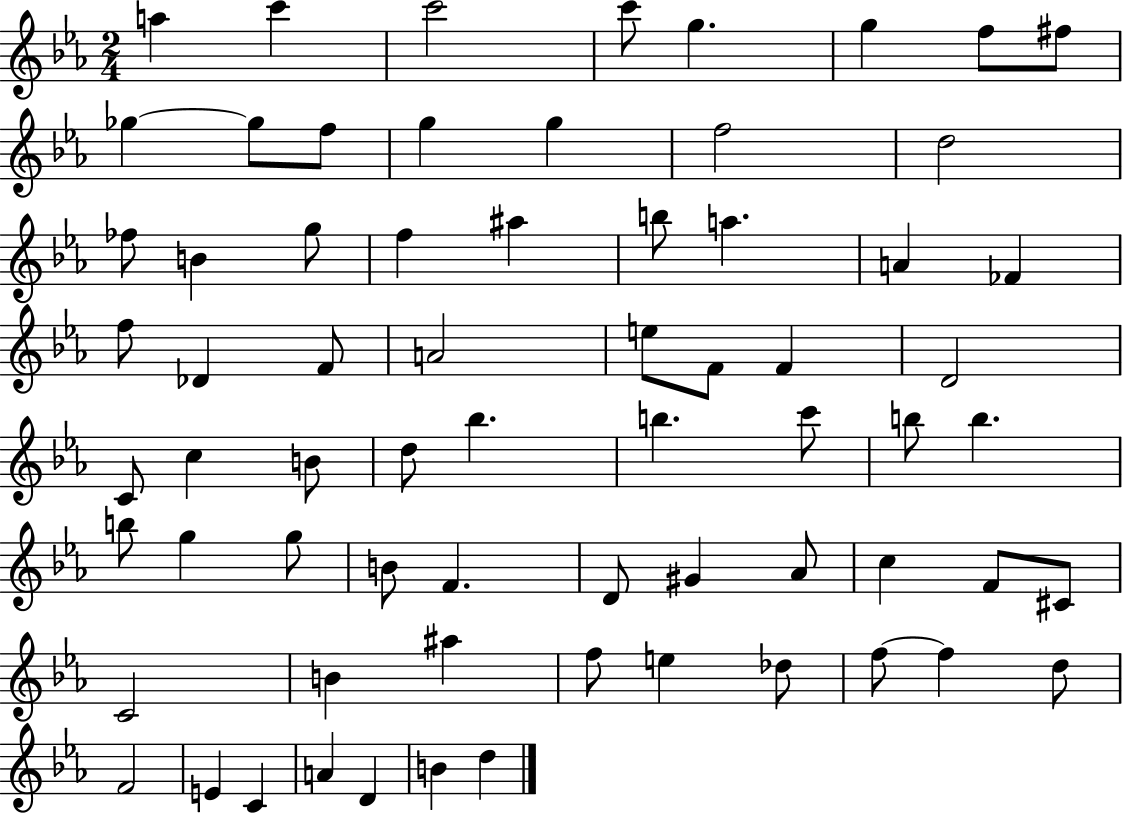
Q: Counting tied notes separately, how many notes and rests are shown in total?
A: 68